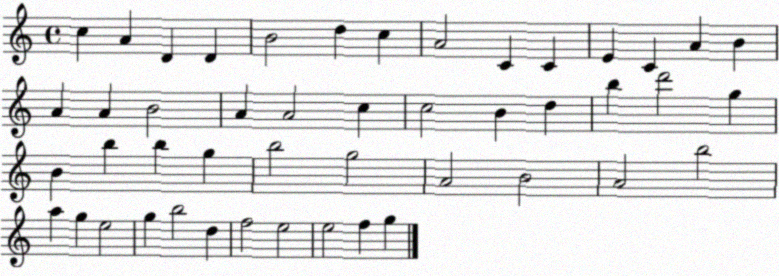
X:1
T:
M:C
L:1/8
K:C
c2 A2 D2 D2 | B4 d2 c2 | A4 C2 C2 | E2 C2 A2 B2 |
A2 A2 B4 | A2 A4 c2 | c4 B2 d2 | b2 d'4 g2 |
B2 b2 b2 g2 | b4 g4 | A4 B4 | A4 b4 |
a2 g2 e4 | g2 b4 d2 | f4 e4 | e4 f2 g2 |]